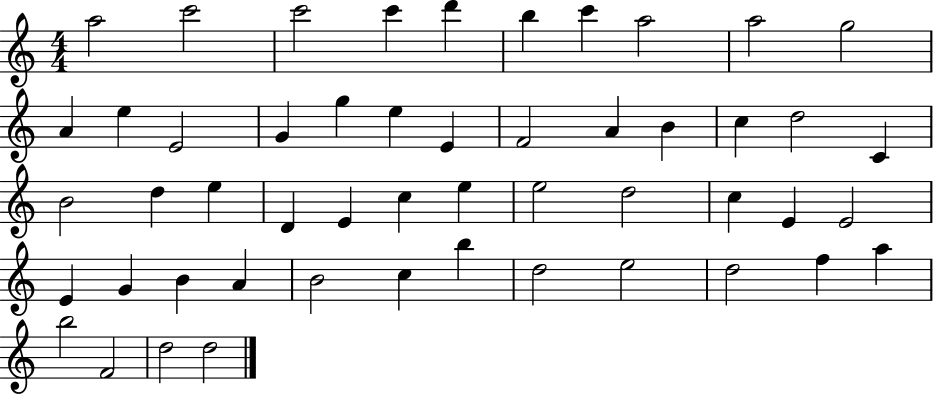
X:1
T:
M:4/4
L:1/8
K:C
a4 c'4 | c'4 c'2 d'2 | b2 c'2 a4 | a4 g4 |
A2 e2 E4 | G2 g2 e2 E2 | F4 A2 B2 | c2 d4 C2 |
B4 d2 e2 | D2 E2 c2 e2 | e4 d4 | c2 E2 E4 |
E2 G2 B2 A2 | B4 c2 b2 | d4 e4 | d4 f2 a2 |
b4 F4 | d4 d4 |]